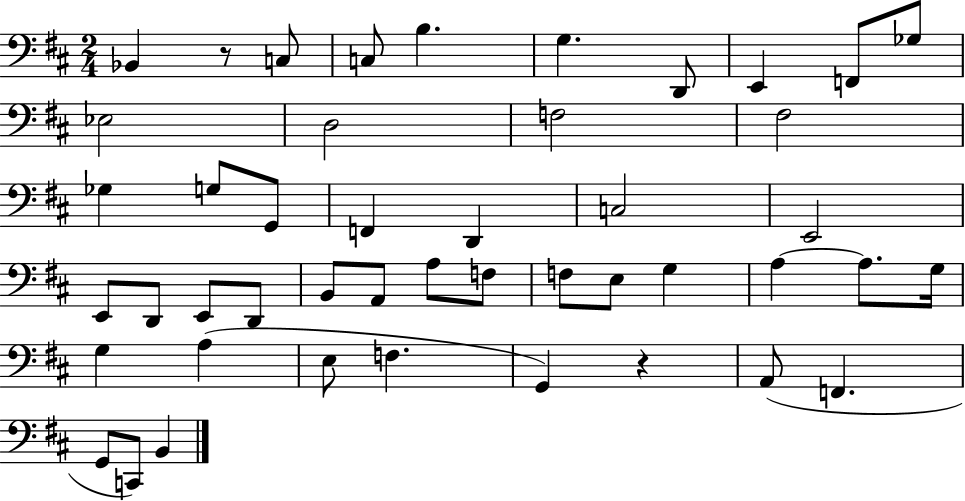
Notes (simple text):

Bb2/q R/e C3/e C3/e B3/q. G3/q. D2/e E2/q F2/e Gb3/e Eb3/h D3/h F3/h F#3/h Gb3/q G3/e G2/e F2/q D2/q C3/h E2/h E2/e D2/e E2/e D2/e B2/e A2/e A3/e F3/e F3/e E3/e G3/q A3/q A3/e. G3/s G3/q A3/q E3/e F3/q. G2/q R/q A2/e F2/q. G2/e C2/e B2/q